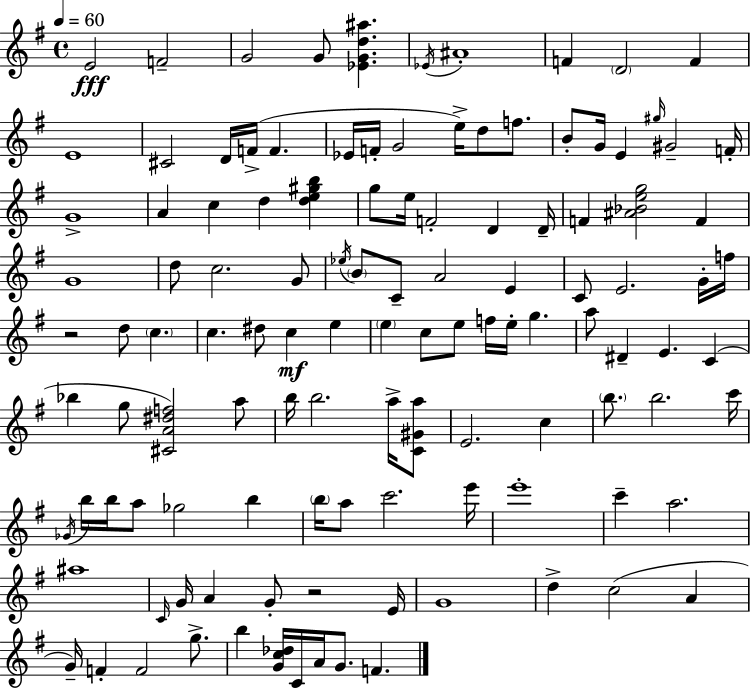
E4/h F4/h G4/h G4/e [Eb4,G4,D5,A#5]/q. {Eb4/s} A#4/w F4/q D4/h F4/q E4/w C#4/h D4/s F4/s F4/q. Eb4/s F4/s G4/h E5/s D5/e F5/e. B4/e G4/s E4/q {G#5/s} G#4/h F4/s G4/w A4/q C5/q D5/q [D5,E5,G#5,B5]/q G5/e E5/s F4/h D4/q D4/s F4/q [A#4,Bb4,E5,G5]/h F4/q G4/w D5/e C5/h. G4/e {Eb5/s} B4/e C4/e A4/h E4/q C4/e E4/h. G4/s F5/s R/h D5/e C5/q. C5/q. D#5/e C5/q E5/q E5/q C5/e E5/e F5/s E5/s G5/q. A5/e D#4/q E4/q. C4/q Bb5/q G5/e [C#4,A4,D#5,F5]/h A5/e B5/s B5/h. A5/s [C4,G#4,A5]/e E4/h. C5/q B5/e. B5/h. C6/s {Gb4/s} B5/s B5/s A5/e Gb5/h B5/q B5/s A5/e C6/h. E6/s E6/w C6/q A5/h. A#5/w {C4/s} G4/s A4/q G4/e R/h E4/s G4/w D5/q C5/h A4/q G4/s F4/q F4/h G5/e. B5/q [G4,C5,Db5]/s C4/s A4/s G4/e. F4/q.